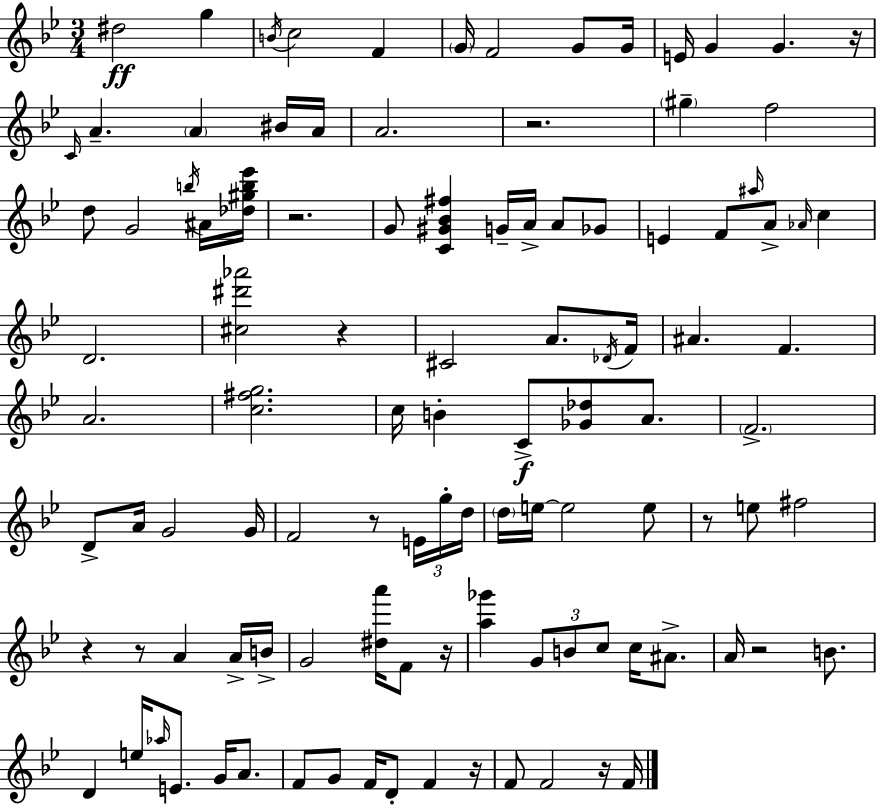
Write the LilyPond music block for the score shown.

{
  \clef treble
  \numericTimeSignature
  \time 3/4
  \key bes \major
  dis''2\ff g''4 | \acciaccatura { b'16 } c''2 f'4 | \parenthesize g'16 f'2 g'8 g'16 | e'16 g'4 g'4. r16 | \break \grace { c'16 } a'4.-- \parenthesize a'4 bis'16 a'16 | a'2. | r2. | \parenthesize gis''4-- f''2 | \break d''8 g'2 \acciaccatura { b''16 } ais'16 <des'' gis'' b'' ees'''>16 | r2. | g'8 <c' gis' bes' fis''>4 g'16-- a'16-> a'8 ges'8 | e'4 f'8 \grace { ais''16 } a'8-> \grace { aes'16 } c''4 | \break d'2. | <cis'' dis''' aes'''>2 r4 | cis'2 a'8. \acciaccatura { des'16 } f'16 | ais'4. f'4. | \break a'2. | <c'' fis'' g''>2. | c''16 b'4-. c'8->\f <ges' des''>8 a'8. | \parenthesize f'2.-> | \break d'8-> a'16 g'2 g'16 | f'2 r8 \tuplet 3/2 { e'16 g''16-. d''16 } | \parenthesize d''16 e''16~ e''2 e''8 | r8 e''8 fis''2 | \break r4 r8 a'4 a'16-> b'16-> | g'2 <dis'' a'''>16 f'8 r16 | <a'' ges'''>4 \tuplet 3/2 { g'8 b'8 c''8 } c''16 ais'8.-> | a'16 r2 b'8. | \break d'4 e''16 \grace { aes''16 } e'8. g'16 a'8. | f'8 g'8 f'16 d'8-. f'4 r16 | f'8 f'2 r16 f'16 | \bar "|."
}